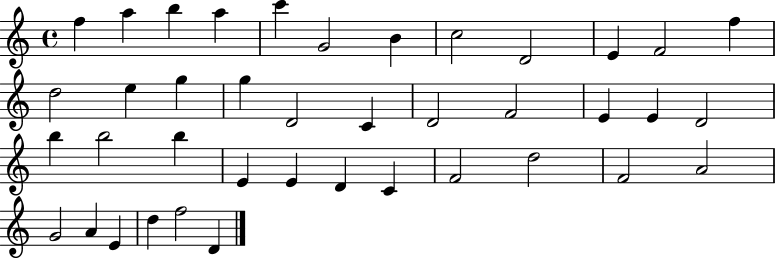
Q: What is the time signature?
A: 4/4